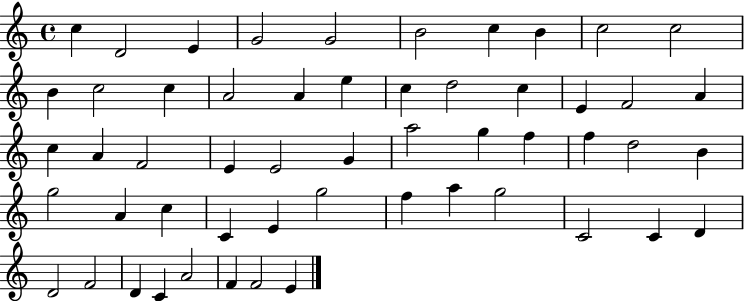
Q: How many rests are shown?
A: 0